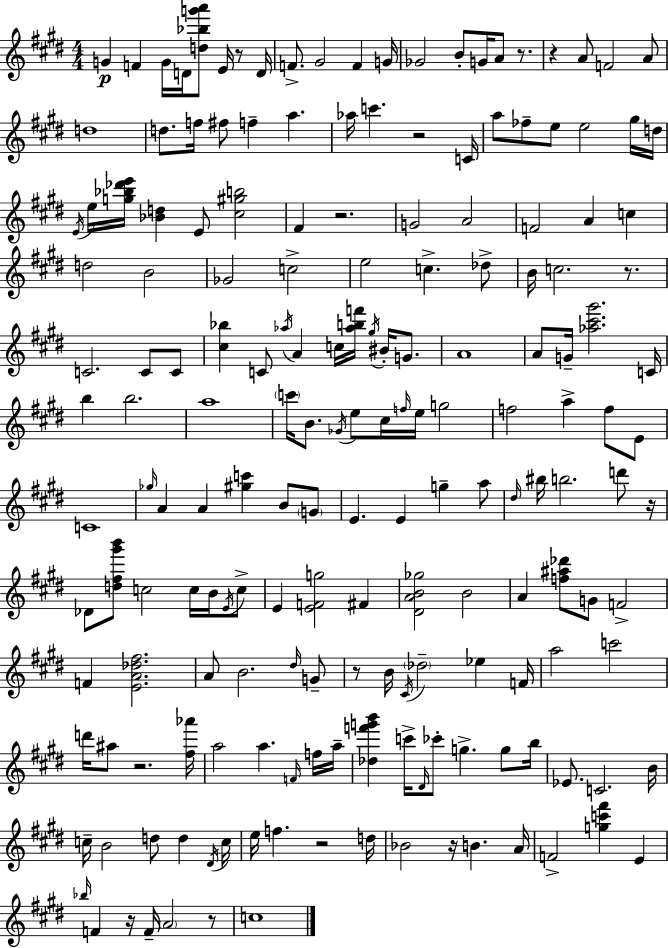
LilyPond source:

{
  \clef treble
  \numericTimeSignature
  \time 4/4
  \key e \major
  g'4\p f'4 g'16 d'16 <d'' bes'' g''' a'''>8 e'16 r8 d'16 | f'8.-> gis'2 f'4 g'16 | ges'2 b'8-. g'16 a'8 r8. | r4 a'8 f'2 a'8 | \break d''1 | d''8. f''16 fis''8 f''4-- a''4. | aes''16 c'''4. r2 c'16 | a''8 fes''8-- e''8 e''2 gis''16 d''16 | \break \acciaccatura { e'16 } e''16 <g'' bes'' des''' e'''>16 <bes' d''>4 e'8 <cis'' gis'' b''>2 | fis'4 r2. | g'2 a'2 | f'2 a'4 c''4 | \break d''2 b'2 | ges'2 c''2-> | e''2 c''4.-> des''8-> | b'16 c''2. r8. | \break c'2. c'8 c'8 | <cis'' bes''>4 c'8 \acciaccatura { aes''16 } a'4 c''16 <aes'' b'' f'''>16 \acciaccatura { gis''16 } bis'16-. g'8. | a'1 | a'8 g'16-- <aes'' cis''' gis'''>2. c'16 | \break b''4 b''2. | a''1 | \parenthesize c'''16 b'8. \acciaccatura { ges'16 } e''8 cis''16 \grace { f''16 } e''16 g''2 | f''2 a''4-> f''8 e'8 | \break c'1 | \grace { ges''16 } a'4 a'4 <gis'' c'''>4 b'8 \parenthesize g'8 | e'4. e'4 g''4-- a''8 | \grace { dis''16 } bis''16 b''2. d'''8 r16 | \break des'8 <d'' fis'' gis''' b'''>8 c''2 c''16 b'16 \acciaccatura { e'16 } c''8-> | e'4 <e' f' g''>2 fis'4 | <dis' a' b' ges''>2 b'2 | a'4 <f'' ais'' des'''>8 g'8 f'2-> | \break f'4 <e' a' des'' fis''>2. | a'8 b'2. \grace { dis''16 } g'8-- | r8 b'16 \acciaccatura { cis'16 } \parenthesize des''2-- ees''4 f'16 | a''2 c'''2 | \break d'''16 ais''8 r2. <fis'' aes'''>16 | a''2 a''4. \grace { f'16 } f''16 a''16-- | <des'' f''' g''' b'''>4 c'''16-> \grace { dis'16 } ces'''8-. g''4.-> g''8 b''16 | ees'8. c'2. b'16 | \break c''16-- b'2 d''8 d''4 \acciaccatura { dis'16 } c''16 | e''16 f''4. r2 d''16 | bes'2 r16 b'4. a'16 | f'2-> <g'' c''' fis'''>4 e'4 | \break \grace { bes''16 } f'4 r16 f'16-- \parenthesize a'2 r8 | c''1 | \bar "|."
}